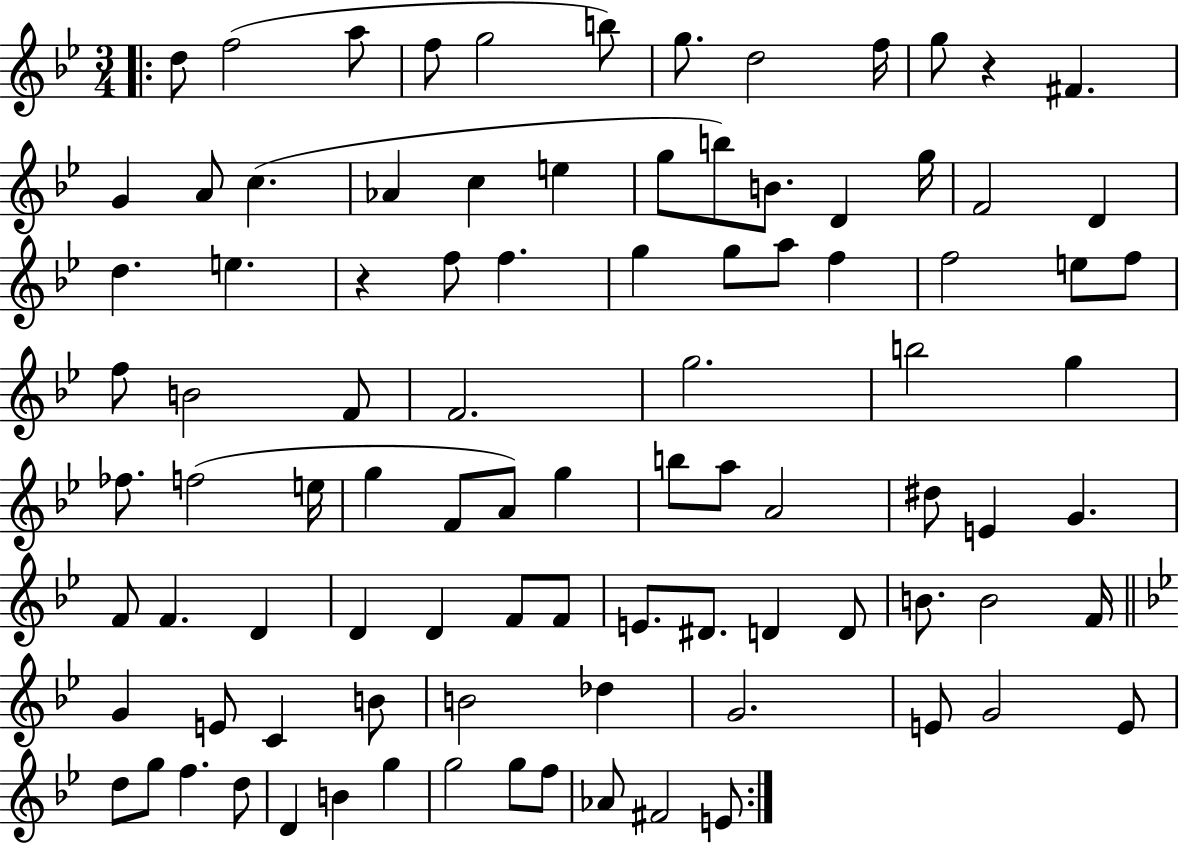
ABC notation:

X:1
T:
M:3/4
L:1/8
K:Bb
|: d (f4 a | f g4 =b) | g3/2 d4 f/2 | g z2 ^F3 |
G2 A (c3 | _A2 c2 =e2 | g =b) =B3/2 D2 g/2 | F4 D2 |
d3 =e3 | z2 f f3 | g2 g a f2 | f4 =e f |
f =B4 F | F6 | g6 | =b4 g2 |
_f3/2 (=f4 =e/2 | g2 F A) g2 | =b a A4 | ^d =E2 G3 |
F F3 D2 | D2 D2 F F | =E3/2 ^D3/2 =D2 =D | =B3/2 =B4 F/2 ||
K:Gm
G2 =E C2 =B | =B4 _d2 | G6 | =E G4 =E |
d g f3 d | D2 =B2 g2 | g4 g f | _A ^F4 =E :|